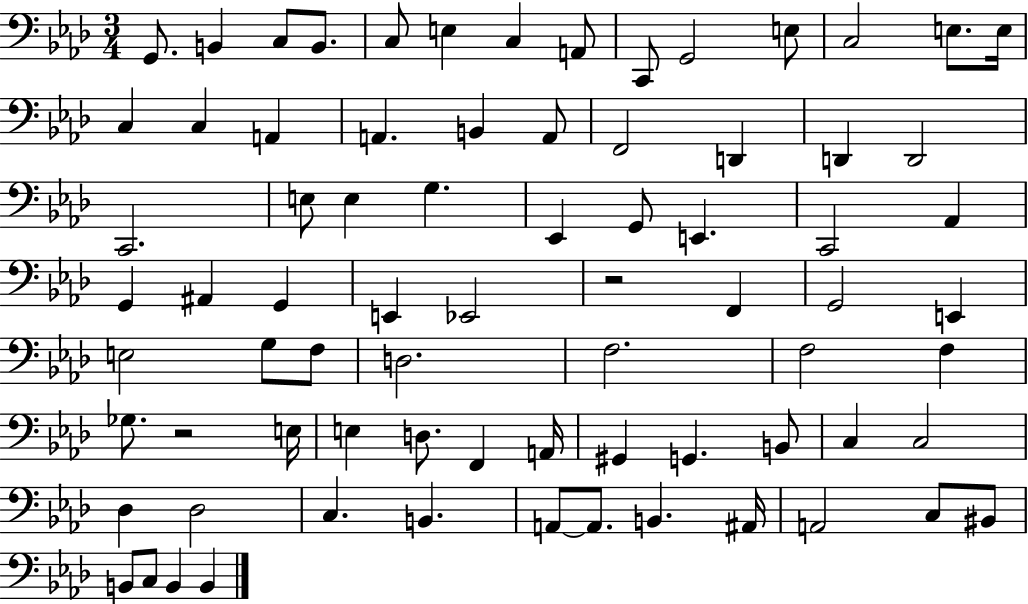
G2/e. B2/q C3/e B2/e. C3/e E3/q C3/q A2/e C2/e G2/h E3/e C3/h E3/e. E3/s C3/q C3/q A2/q A2/q. B2/q A2/e F2/h D2/q D2/q D2/h C2/h. E3/e E3/q G3/q. Eb2/q G2/e E2/q. C2/h Ab2/q G2/q A#2/q G2/q E2/q Eb2/h R/h F2/q G2/h E2/q E3/h G3/e F3/e D3/h. F3/h. F3/h F3/q Gb3/e. R/h E3/s E3/q D3/e. F2/q A2/s G#2/q G2/q. B2/e C3/q C3/h Db3/q Db3/h C3/q. B2/q. A2/e A2/e. B2/q. A#2/s A2/h C3/e B#2/e B2/e C3/e B2/q B2/q